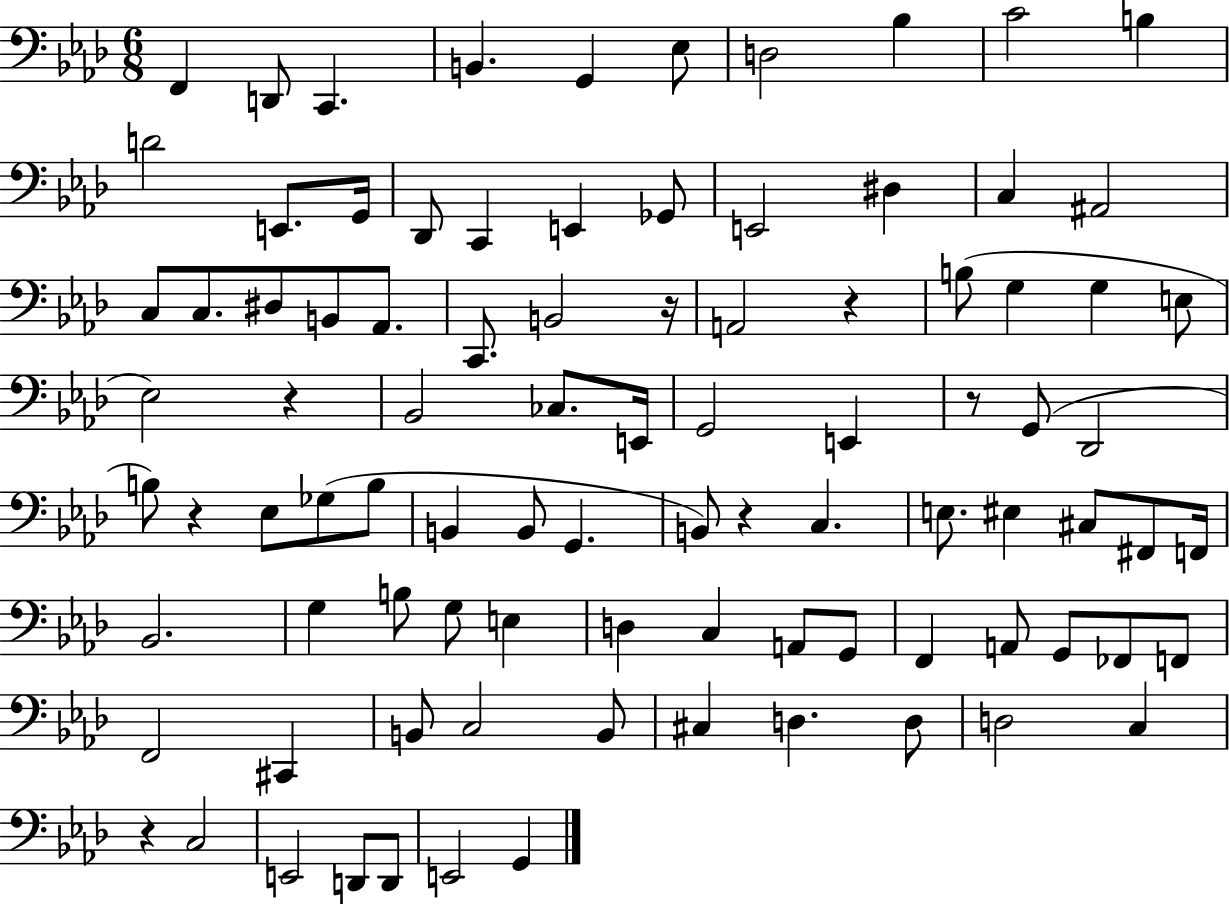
{
  \clef bass
  \numericTimeSignature
  \time 6/8
  \key aes \major
  f,4 d,8 c,4. | b,4. g,4 ees8 | d2 bes4 | c'2 b4 | \break d'2 e,8. g,16 | des,8 c,4 e,4 ges,8 | e,2 dis4 | c4 ais,2 | \break c8 c8. dis8 b,8 aes,8. | c,8. b,2 r16 | a,2 r4 | b8( g4 g4 e8 | \break ees2) r4 | bes,2 ces8. e,16 | g,2 e,4 | r8 g,8( des,2 | \break b8) r4 ees8 ges8( b8 | b,4 b,8 g,4. | b,8) r4 c4. | e8. eis4 cis8 fis,8 f,16 | \break bes,2. | g4 b8 g8 e4 | d4 c4 a,8 g,8 | f,4 a,8 g,8 fes,8 f,8 | \break f,2 cis,4 | b,8 c2 b,8 | cis4 d4. d8 | d2 c4 | \break r4 c2 | e,2 d,8 d,8 | e,2 g,4 | \bar "|."
}